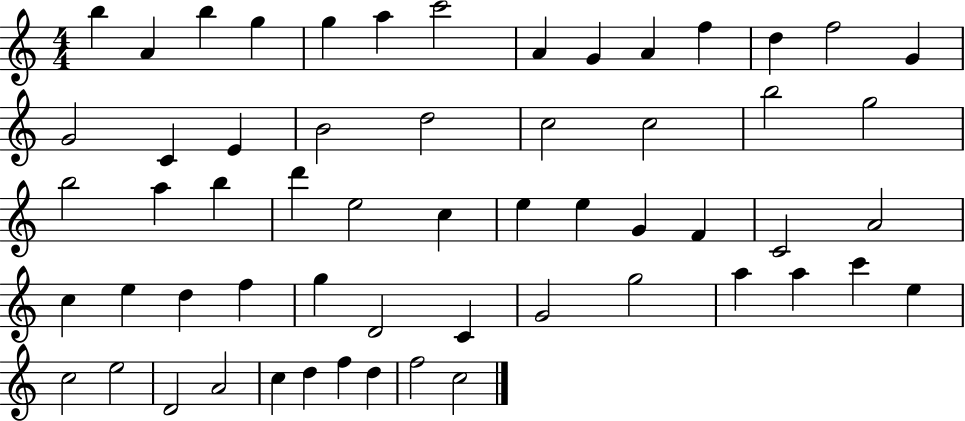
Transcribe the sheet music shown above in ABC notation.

X:1
T:
M:4/4
L:1/8
K:C
b2 A2 b2 g2 | g2 a2 c'4 | A2 G2 A2 f2 | d2 f4 G2 |
G4 C2 E2 | B4 d4 | c4 c4 | b4 g4 |
b4 a2 b2 | d'2 e4 c2 | e2 e2 G2 F2 | C4 A4 |
c2 e2 d2 f2 | g2 D4 C2 | G4 g4 | a2 a2 c'2 e2 |
c4 e4 | D4 A4 | c2 d2 f2 d2 | f4 c4 |]